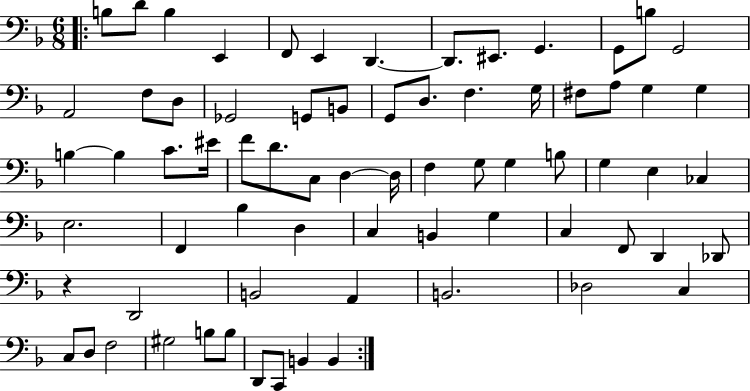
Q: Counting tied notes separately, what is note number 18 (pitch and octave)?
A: G2